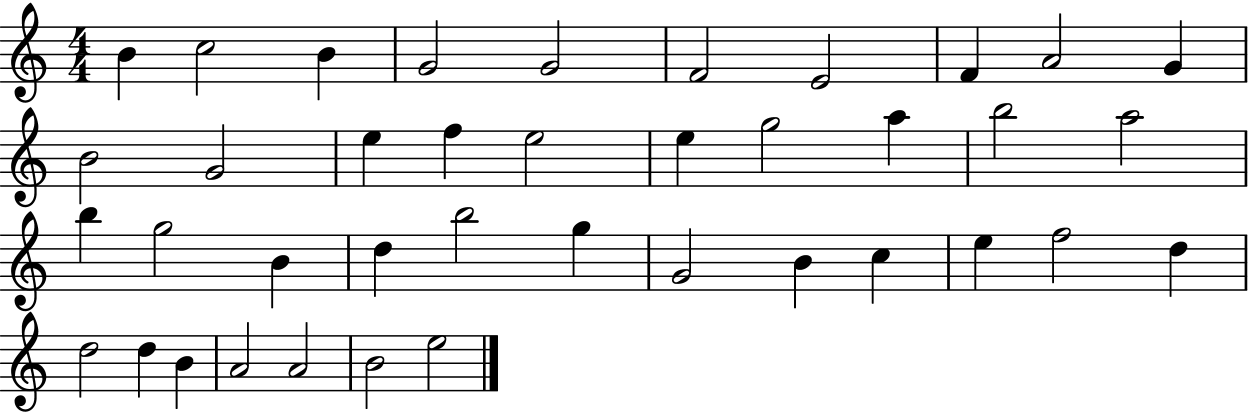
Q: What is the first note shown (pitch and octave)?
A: B4